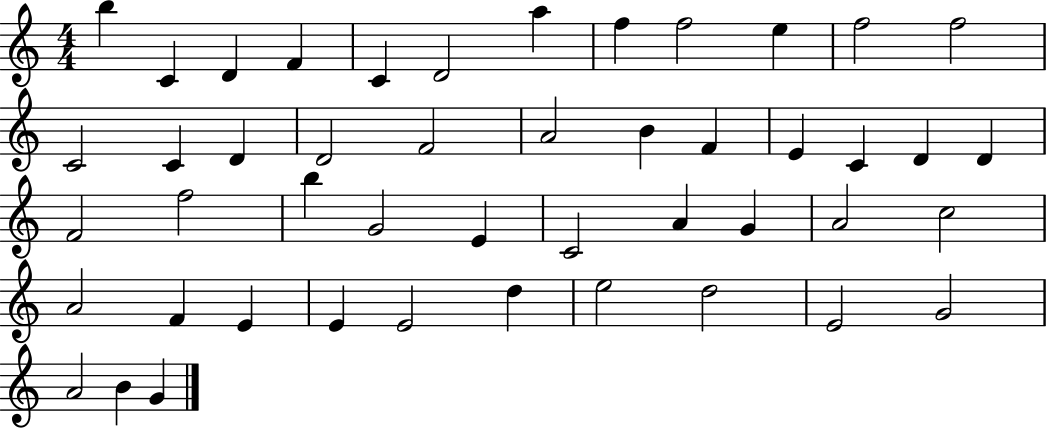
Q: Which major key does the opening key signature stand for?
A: C major